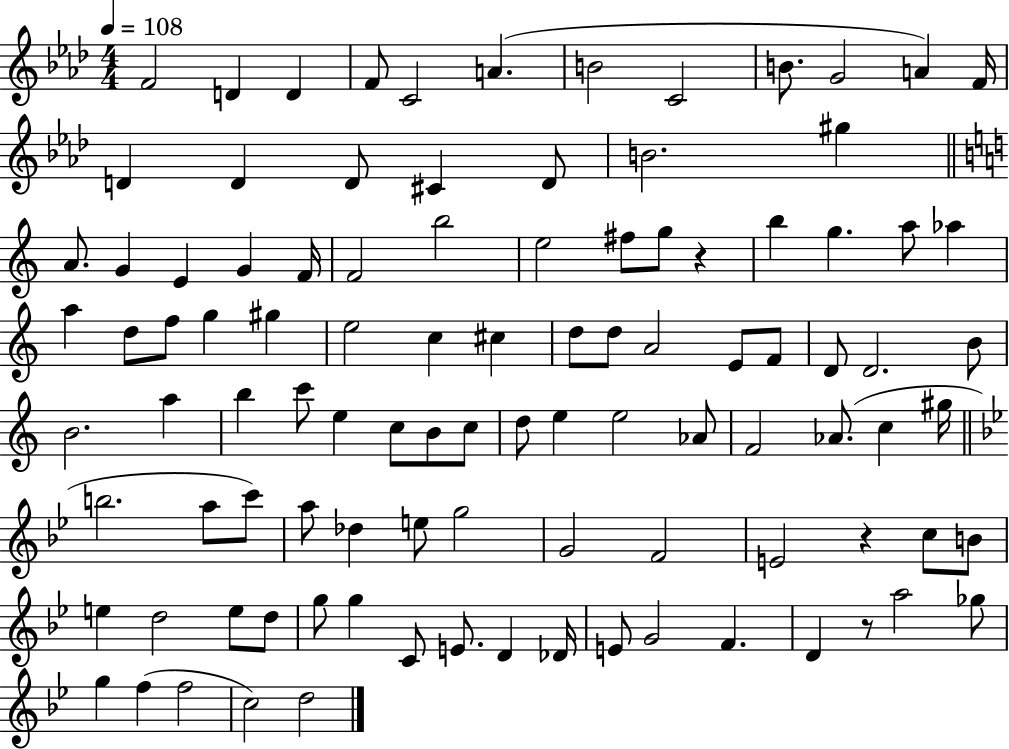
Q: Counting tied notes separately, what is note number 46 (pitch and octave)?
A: F4